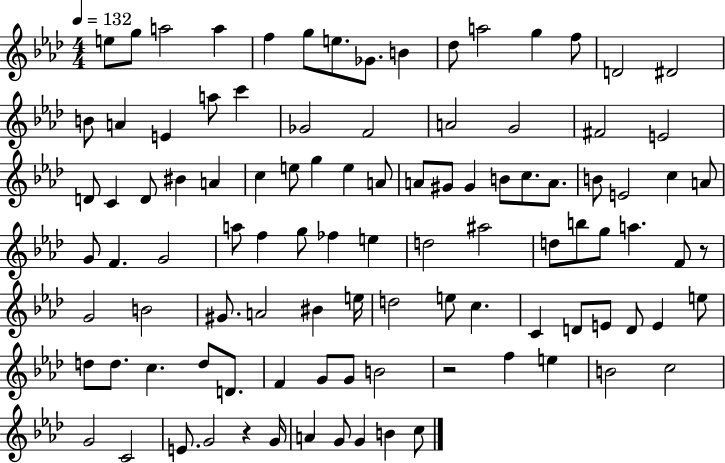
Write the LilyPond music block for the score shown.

{
  \clef treble
  \numericTimeSignature
  \time 4/4
  \key aes \major
  \tempo 4 = 132
  e''8 g''8 a''2 a''4 | f''4 g''8 e''8. ges'8. b'4 | des''8 a''2 g''4 f''8 | d'2 dis'2 | \break b'8 a'4 e'4 a''8 c'''4 | ges'2 f'2 | a'2 g'2 | fis'2 e'2 | \break d'8 c'4 d'8 bis'4 a'4 | c''4 e''8 g''4 e''4 a'8 | a'8 gis'8 gis'4 b'8 c''8. a'8. | b'8 e'2 c''4 a'8 | \break g'8 f'4. g'2 | a''8 f''4 g''8 fes''4 e''4 | d''2 ais''2 | d''8 b''8 g''8 a''4. f'8 r8 | \break g'2 b'2 | gis'8. a'2 bis'4 e''16 | d''2 e''8 c''4. | c'4 d'8 e'8 d'8 e'4 e''8 | \break d''8 d''8. c''4. d''8 d'8. | f'4 g'8 g'8 b'2 | r2 f''4 e''4 | b'2 c''2 | \break g'2 c'2 | e'8. g'2 r4 g'16 | a'4 g'8 g'4 b'4 c''8 | \bar "|."
}